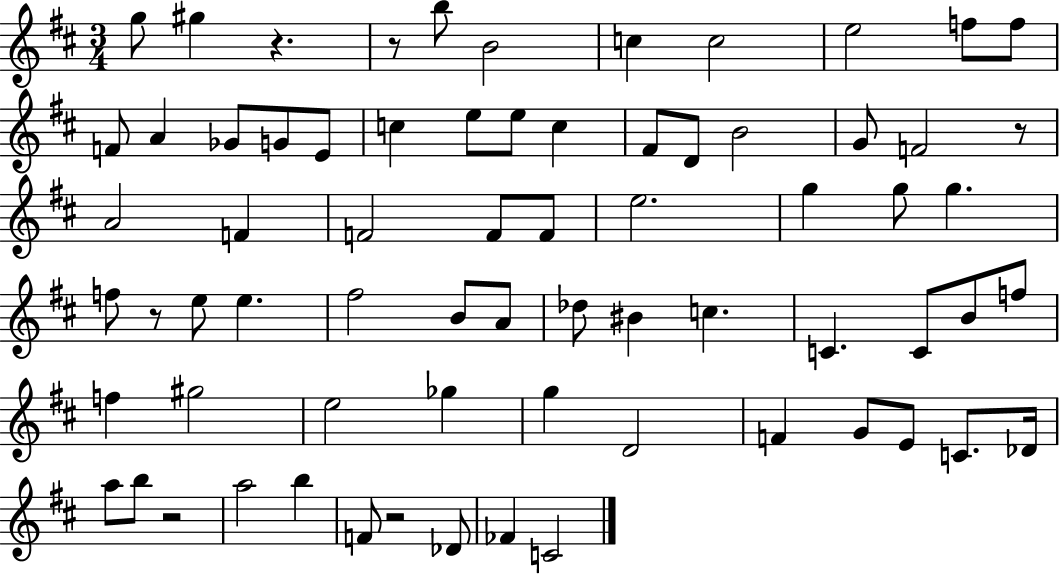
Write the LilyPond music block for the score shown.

{
  \clef treble
  \numericTimeSignature
  \time 3/4
  \key d \major
  g''8 gis''4 r4. | r8 b''8 b'2 | c''4 c''2 | e''2 f''8 f''8 | \break f'8 a'4 ges'8 g'8 e'8 | c''4 e''8 e''8 c''4 | fis'8 d'8 b'2 | g'8 f'2 r8 | \break a'2 f'4 | f'2 f'8 f'8 | e''2. | g''4 g''8 g''4. | \break f''8 r8 e''8 e''4. | fis''2 b'8 a'8 | des''8 bis'4 c''4. | c'4. c'8 b'8 f''8 | \break f''4 gis''2 | e''2 ges''4 | g''4 d'2 | f'4 g'8 e'8 c'8. des'16 | \break a''8 b''8 r2 | a''2 b''4 | f'8 r2 des'8 | fes'4 c'2 | \break \bar "|."
}